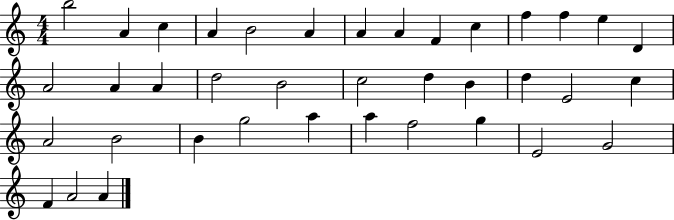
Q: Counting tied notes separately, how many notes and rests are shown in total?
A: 38